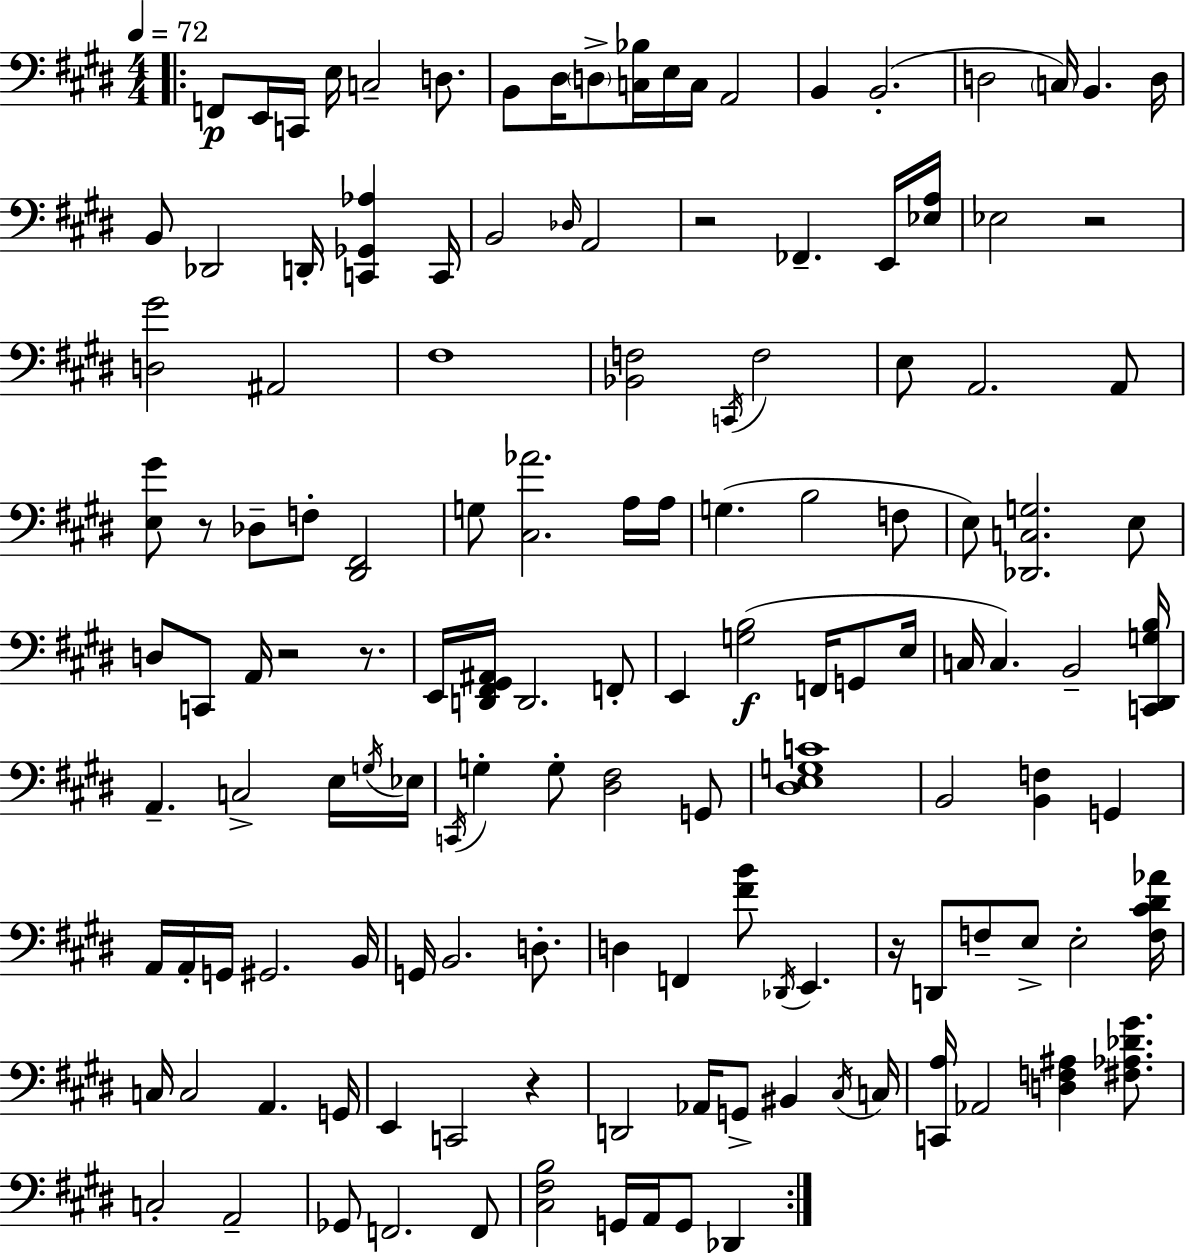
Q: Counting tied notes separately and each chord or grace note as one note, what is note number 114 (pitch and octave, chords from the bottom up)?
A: C3